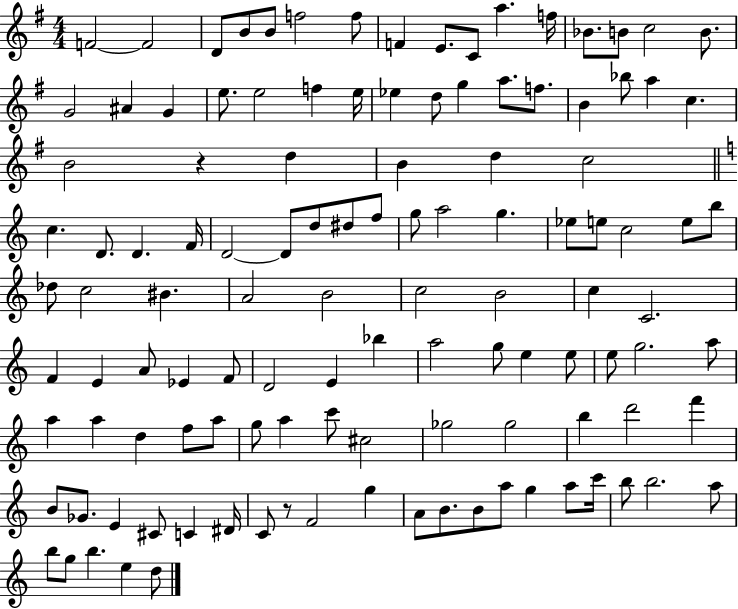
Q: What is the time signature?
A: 4/4